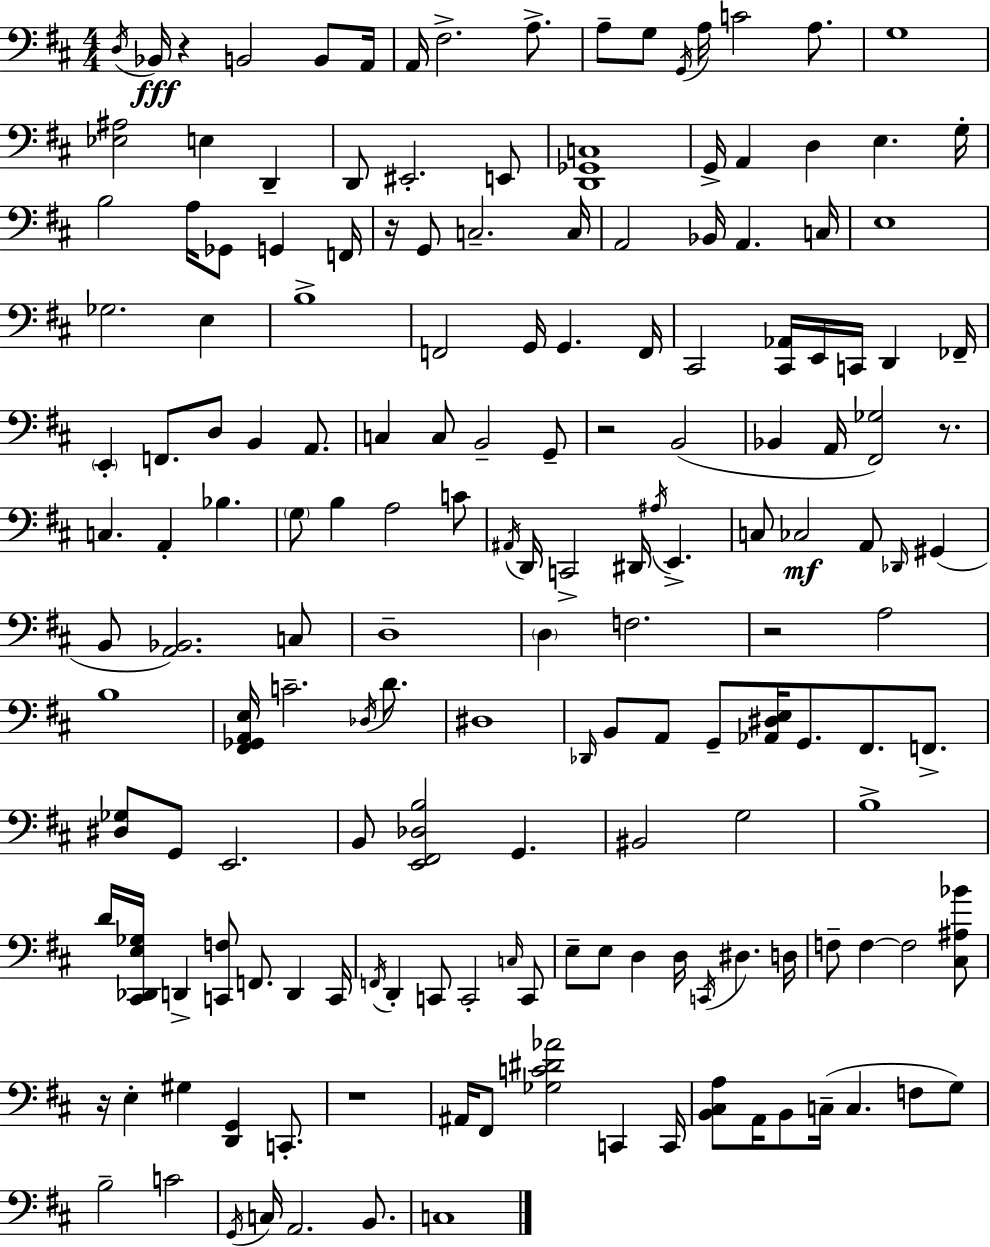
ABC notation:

X:1
T:
M:4/4
L:1/8
K:D clef=bass
{/D,/2} !fff!_B,,/2 z2 =B,,4 =B,, A,,/2 | A,,/2 !accent!F,6 !accent!A,3/2 | !tenuto!A, G, {/G,,/2} A,/2 =C4 A,3/2 | G,8 |
[_E,^A,]4 =E,2 !tenuto!D,,2 | D,, .^E,,6 =E,, | [D,,_G,,=C,]8 | !accent!G,,/2 A,,2 D,2 E,3 .G,/2 |
B,4 A,/2 _G,, =G,,2 =F,,/2 | z/2 G,, !tenuto!=C,6 =C,/2 | A,,4 _B,,/2 A,,3 =C,/2 | E,8 |
_G,6 E,2 | !accent!B,8 | =F,,4 G,,/2 G,,3 =F,,/2 | C,,4 [C,,_A,,]/2 E,,/2 =C,,/2 D,,2 !tenuto!_F,,/2 |
.E,,2 =F,,3/2 D, B,,2 A,,3/2 | =C,2 =C, !tenuto!B,,4 !tenuto!G,, | z4 (B,,4 | _B,,2 A,,/2 [F,,_G,]4) z3/2 |
=C,3 .A,,2 _B,3 | G, B,2 A,4 =C | {/^A,,/2} D,,/2 !accent!=C,,4 ^D,,/2 {/^A,/2} !accent!E,,3 | =C, !mf!_C,4 A,, {_D,,/2} (^G,,2 |
B,, [A,,_B,,]6) =C, | !tenuto!D,8 | D,2 =F,6 | z4 A,4 |
B,8 | [F,,_G,,A,,E,]/2 !tenuto!=C6 {/_D,/2} =D3/2 | ^D,8 | {_D,,/2} B,, A,, !tenuto!G,, [_A,,^D,E,]/2 G,,3/2 F,,3/2 !accent!=F,,3/2 |
[^D,_G,] =G,, E,,6 | B,, [E,,F,,_D,B,]4 G,,3 | ^B,,4 G,4 | !accent!B,8 |
D/2 [C,,_D,,E,_G,]/2 !accent!=D,,2 [=C,,=F,] =F,,3/2 =D,,2 =C,,/2 | {/=F,,/2} .D,,2 =C,, .=C,,4 {=C,/2} =C,, | !tenuto!E, E, D,2 D,/2 {/=C,,/2} ^D,3 =D,/2 | !tenuto!=F, =F,2- =F,4 [C,^A,_B] |
z/2 .E,2 ^G,2 [D,,=G,,]2 .=C,,3/2 | z8 | ^A,,/2 F,, [_G,=C^D_A]4 =C,,2 =C,,/2 | [B,,C,A,] A,,/2 B,, (!tenuto!=C,/2 =C,3 =F, G,) |
!tenuto!B,4 =C4 | {/G,,/2} =C,/2 A,,6 B,,3/2 | =C,8 |]